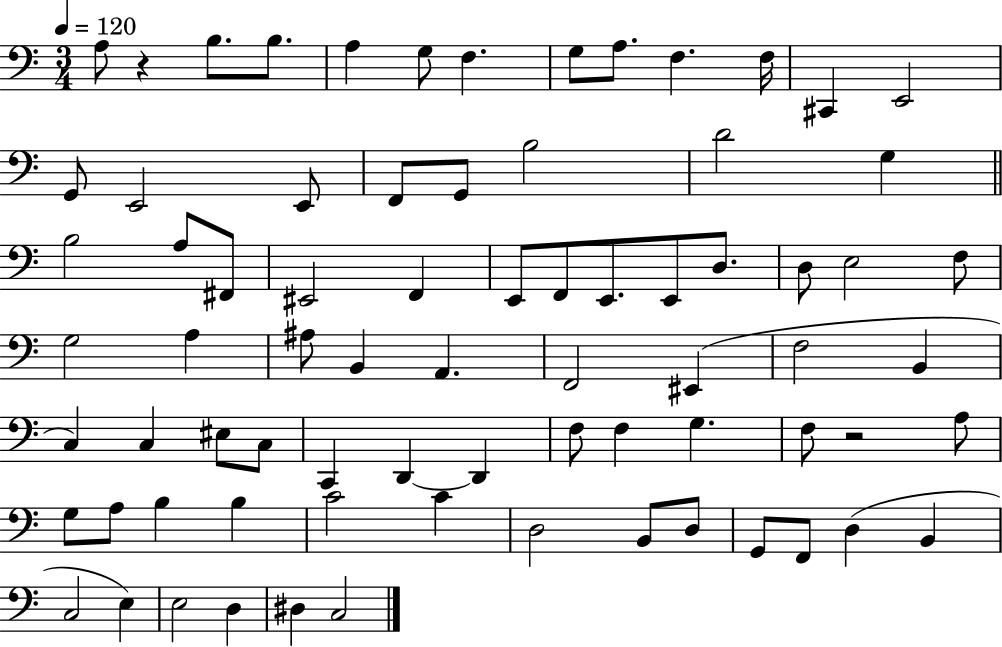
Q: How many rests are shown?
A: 2